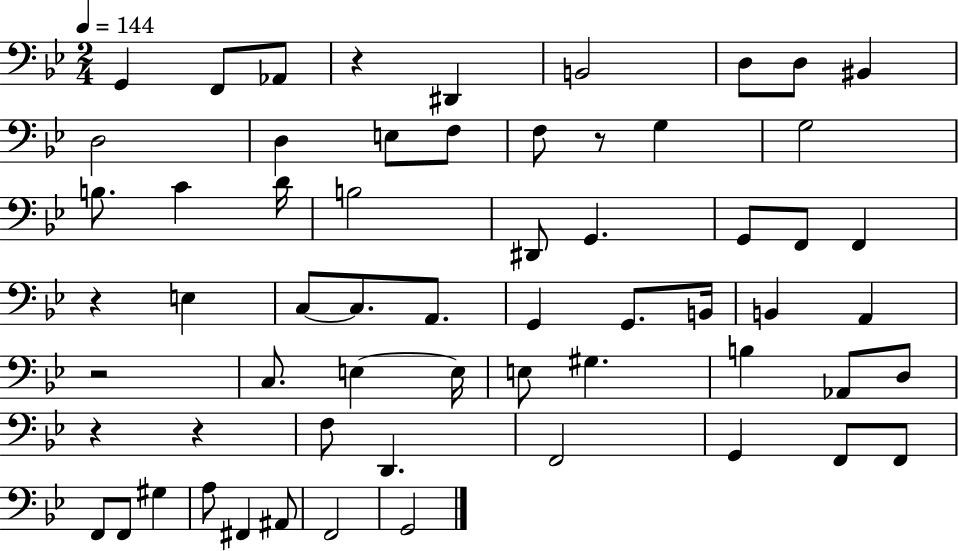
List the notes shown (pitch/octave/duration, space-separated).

G2/q F2/e Ab2/e R/q D#2/q B2/h D3/e D3/e B#2/q D3/h D3/q E3/e F3/e F3/e R/e G3/q G3/h B3/e. C4/q D4/s B3/h D#2/e G2/q. G2/e F2/e F2/q R/q E3/q C3/e C3/e. A2/e. G2/q G2/e. B2/s B2/q A2/q R/h C3/e. E3/q E3/s E3/e G#3/q. B3/q Ab2/e D3/e R/q R/q F3/e D2/q. F2/h G2/q F2/e F2/e F2/e F2/e G#3/q A3/e F#2/q A#2/e F2/h G2/h